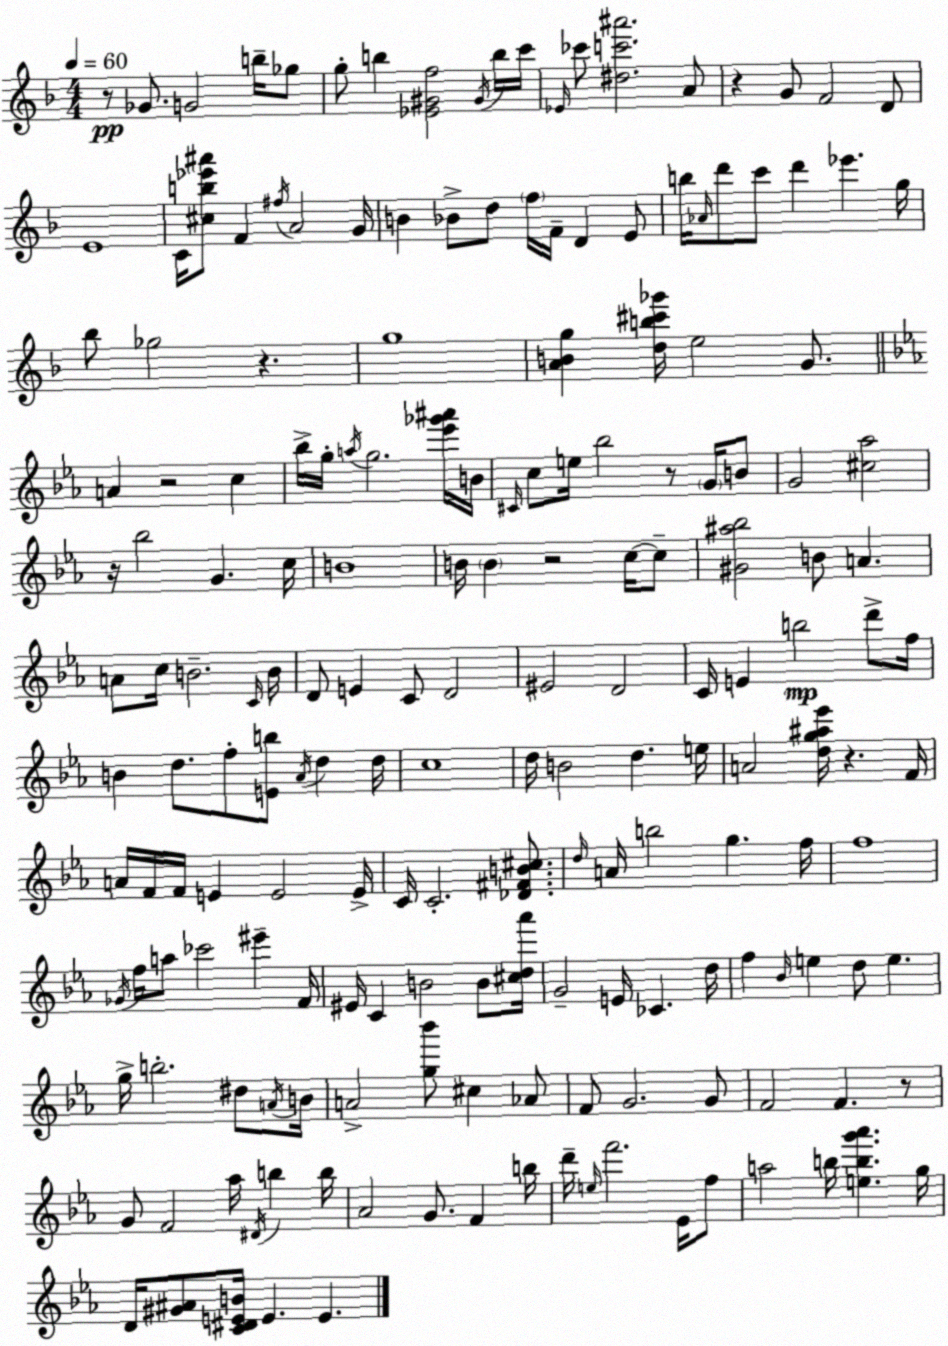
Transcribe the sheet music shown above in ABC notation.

X:1
T:
M:4/4
L:1/8
Q:1/4=60
K:Dm
!pp!z _G3/2 =G4 !tenuto!=b/2 _g | .g =b2 [_E^Gf]4 {/^G/2} =b/2 c'/2 | {_E/2} _c' [^d=c'^a']6 =A | z2 G F4 D |
E8 | C/2 [^c=b_e'^a'] F2 {/^f/2} =A4 G/2 | =B2 !accent!_B d f/2 !tenuto!F/2 D2 E | =b/2 {_A/2} d' c' d'2 _e'3 g/2 |
b _g4 z3 | g8 | [A=Bg]2 [d=b^c'_g']/2 e4 =G3/2 ||
K:Eb
=A2 z4 c2 | !accent!b/2 .g/2 {/=a/2} g6 [e'_g'^a']/2 =B/2 | {^C/2} =c =e/2 b4 z G/2 =B | G4 [^ca]4 |
z/2 b4 G3 c/2 | =B8 | =B/2 =B2 z4 c/2- !tenuto!c | [^G^ab]4 =B =A3 |
=A c/2 !tenuto!=B6 {C/2} =B/2 | D =E2 C D4 | ^E4 D4 | C/2 =E2 !mp!=b4 !accent!d' f/2 |
=B2 d3/2 .f [=E=b] {/A/2} d2 d/2 | c8 | d/2 =B4 d3 =e/2 | =A4 [dg^ae']/2 z3 F/2 |
=A/2 F/2 F/2 =E2 =E4 !accent!=E/2 | C/2 .C6 [_D^F=B^c]3/2 | {d/2} =A/2 =b4 g3 f/2 | f8 |
{/_G/2} f/2 =a _c'4 !tenuto!^e'2 F/2 | ^E/2 C2 =B4 =B [^cda']/2 | !tenuto!G4 =E/2 _C3 d/2 | f2 {B/2} =e2 d =e3 |
!accent!g/2 .=b6 ^d {/=A/2} =B/2 | !accent!=A4 [gb'] ^c2 _A | F G6 G | F4 F3 z |
G F4 a/2 {/^D/2} =b2 =b/2 | A4 G3/2 F2 =b/2 | !tenuto!d'/2 {=e/2} f'6 _E/2 f | =a4 =b/2 [=e=bg'_a']3 g/2 |
D/2 [^G^A] [C^D=E=B]/2 =E3 =E3 |]